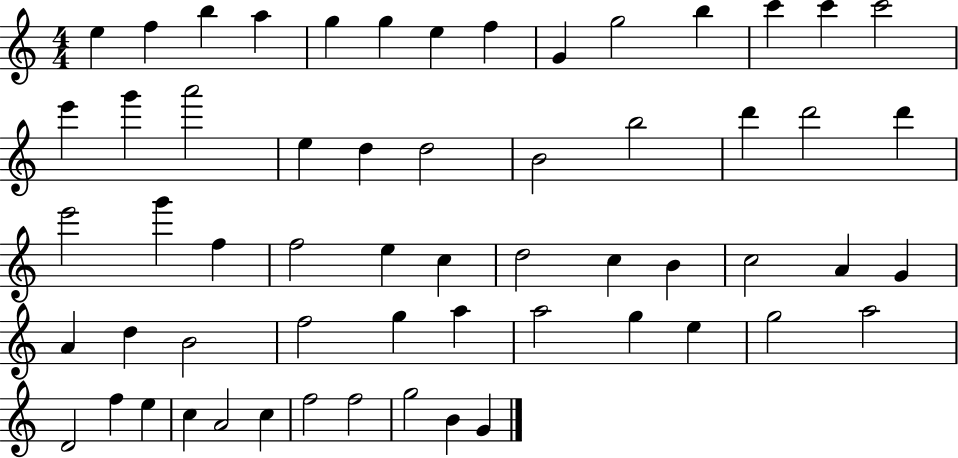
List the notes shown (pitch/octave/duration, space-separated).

E5/q F5/q B5/q A5/q G5/q G5/q E5/q F5/q G4/q G5/h B5/q C6/q C6/q C6/h E6/q G6/q A6/h E5/q D5/q D5/h B4/h B5/h D6/q D6/h D6/q E6/h G6/q F5/q F5/h E5/q C5/q D5/h C5/q B4/q C5/h A4/q G4/q A4/q D5/q B4/h F5/h G5/q A5/q A5/h G5/q E5/q G5/h A5/h D4/h F5/q E5/q C5/q A4/h C5/q F5/h F5/h G5/h B4/q G4/q